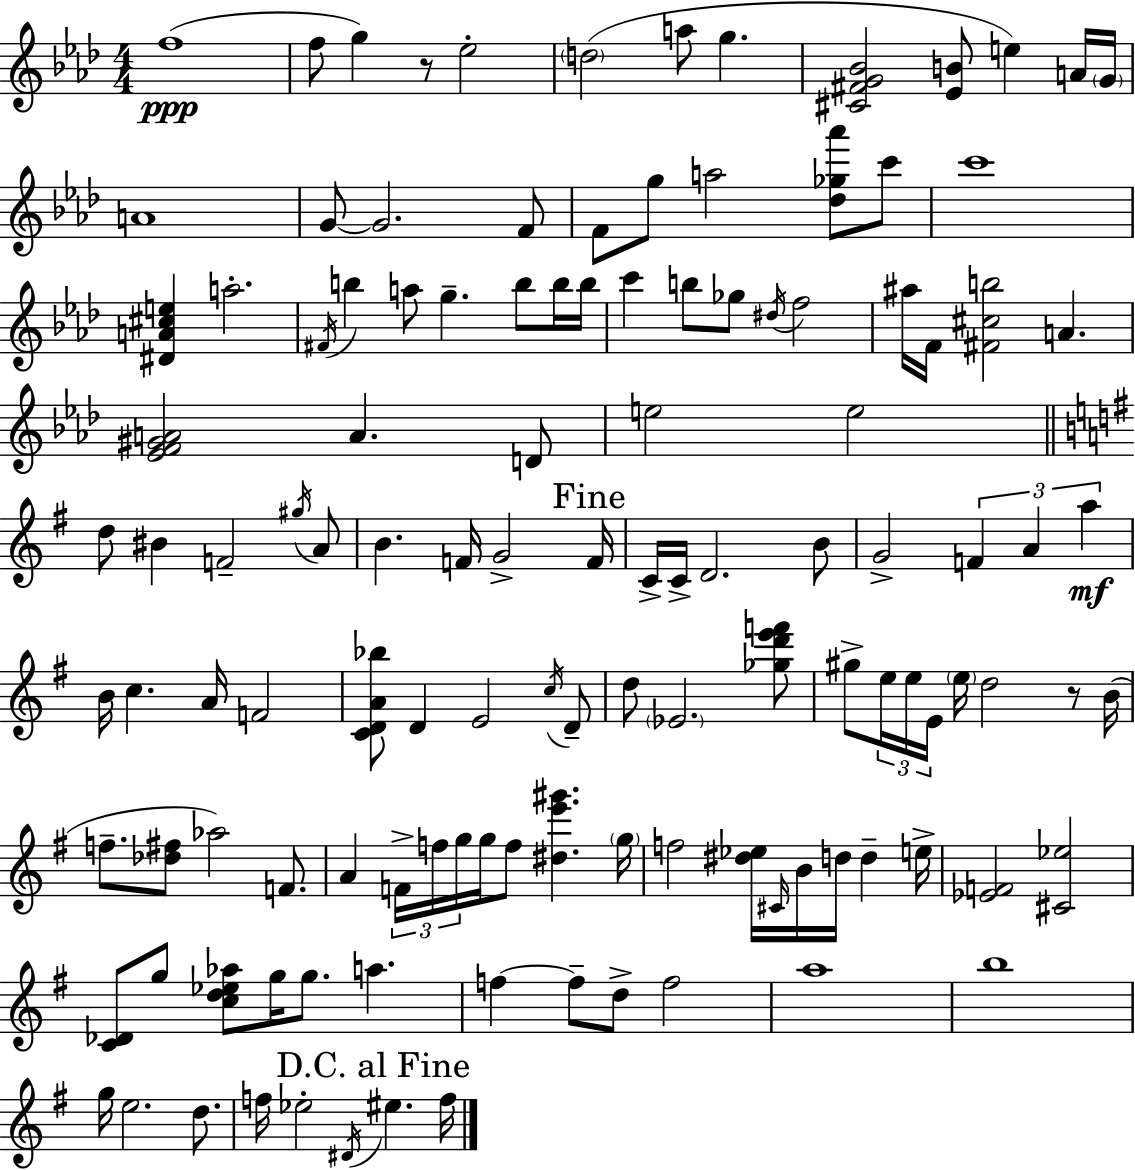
{
  \clef treble
  \numericTimeSignature
  \time 4/4
  \key aes \major
  f''1(\ppp | f''8 g''4) r8 ees''2-. | \parenthesize d''2( a''8 g''4. | <cis' fis' g' bes'>2 <ees' b'>8 e''4) a'16 \parenthesize g'16 | \break a'1 | g'8~ g'2. f'8 | f'8 g''8 a''2 <des'' ges'' aes'''>8 c'''8 | c'''1 | \break <dis' a' cis'' e''>4 a''2.-. | \acciaccatura { fis'16 } b''4 a''8 g''4.-- b''8 b''16 b''16 | c'''4 b''8 ges''8 \acciaccatura { dis''16 } f''2 | ais''16 f'16 <fis' cis'' b''>2 a'4. | \break <ees' f' gis' a'>2 a'4. d'8 | e''2 e''2 | \bar "||" \break \key g \major d''8 bis'4 f'2-- \acciaccatura { gis''16 } a'8 | b'4. f'16 g'2-> f'16 | \once \override Score.RehearsalMark.break-visibility = #begin-of-line-invisible \once \override Score.RehearsalMark.self-alignment-X = #RIGHT \mark "Fine" c'16-> c'16-> d'2. b'8 | g'2-> \tuplet 3/2 { f'4 a'4 a''4\mf } | \break b'16 c''4. a'16 f'2 | <c' d' a' bes''>8 d'4 e'2 \acciaccatura { c''16 } d'8-- | d''8 \parenthesize ees'2. <ges'' d''' e''' f'''>8 | gis''8-> \tuplet 3/2 { e''16 e''16 e'16 } \parenthesize e''16 d''2 r8 b'16( | \break f''8.-- <des'' fis''>8 aes''2) f'8. | a'4 \tuplet 3/2 { f'16-> f''16 g''16 } g''16 f''8 <dis'' e''' gis'''>4. \parenthesize g''16 | f''2 <dis'' ees''>16 \grace { cis'16 } b'16 d''16 d''4-- e''16-> | <ees' f'>2 <cis' ees''>2 | \break <c' des'>8 g''8 <c'' d'' ees'' aes''>8 g''16 g''8. a''4. | f''4~ f''8-- d''8-> f''2 | a''1 | b''1 | \break g''16 e''2. d''8. | f''16 ees''2-. \acciaccatura { dis'16 } eis''4. f''16 | \once \override Score.RehearsalMark.break-visibility = #begin-of-line-invisible \once \override Score.RehearsalMark.self-alignment-X = #RIGHT \mark "D.C. al Fine" \bar "|."
}